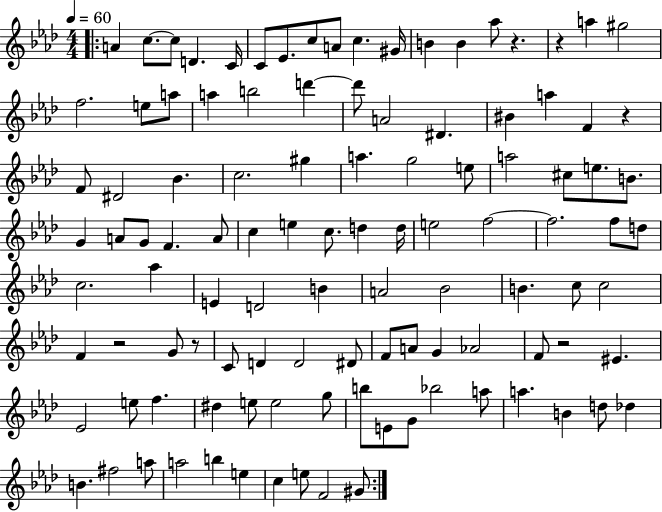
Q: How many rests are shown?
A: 6